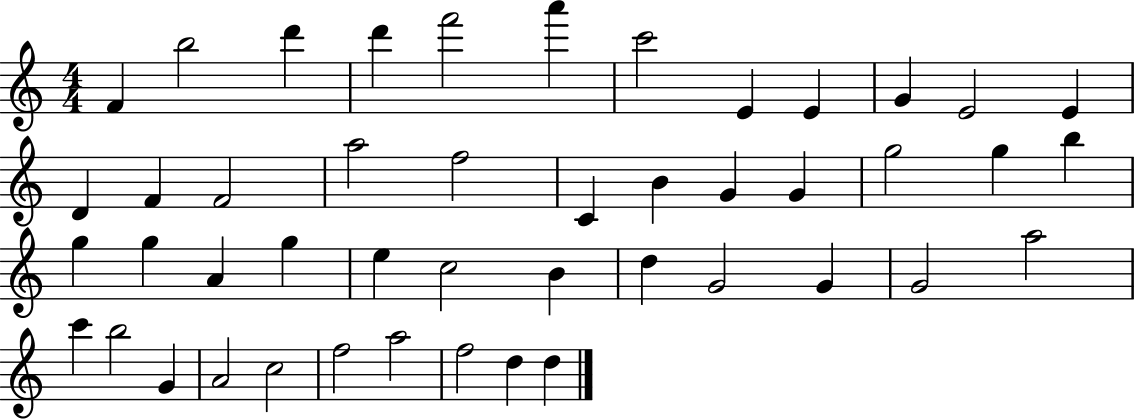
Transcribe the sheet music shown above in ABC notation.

X:1
T:
M:4/4
L:1/8
K:C
F2 b4 d'2 | d'2 f'4 a'2 | c'4 E2 E2 | G2 E4 E2 |
D2 F2 F4 | a4 f4 | C2 B2 G2 G2 | g4 g2 b2 |
g2 g2 A2 g2 | e2 c4 B2 | d2 G4 G2 | G4 a4 |
c'2 b4 G2 | A4 c4 | f4 a4 | f4 d2 d2 |]